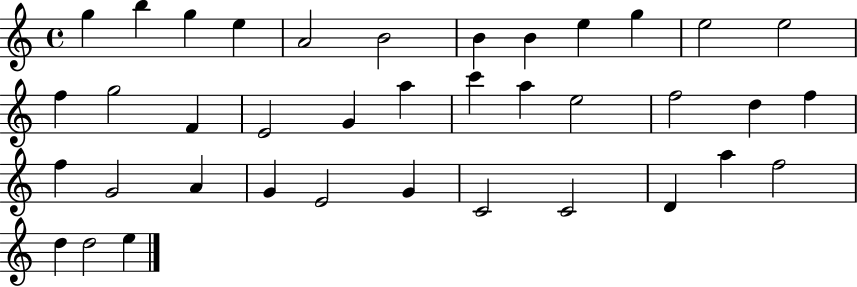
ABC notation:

X:1
T:
M:C
L:1/8
K:C
g2 b2 g2 e2 | A4 B4 | B2 B2 e2 g2 | e4 e4 |
f2 g4 F2 | E4 G2 a2 | c'2 a2 e4 | f4 d2 f2 |
f2 G4 A2 | G2 E4 G2 | C4 C4 | D2 a2 f4 |
d2 d4 e2 |]